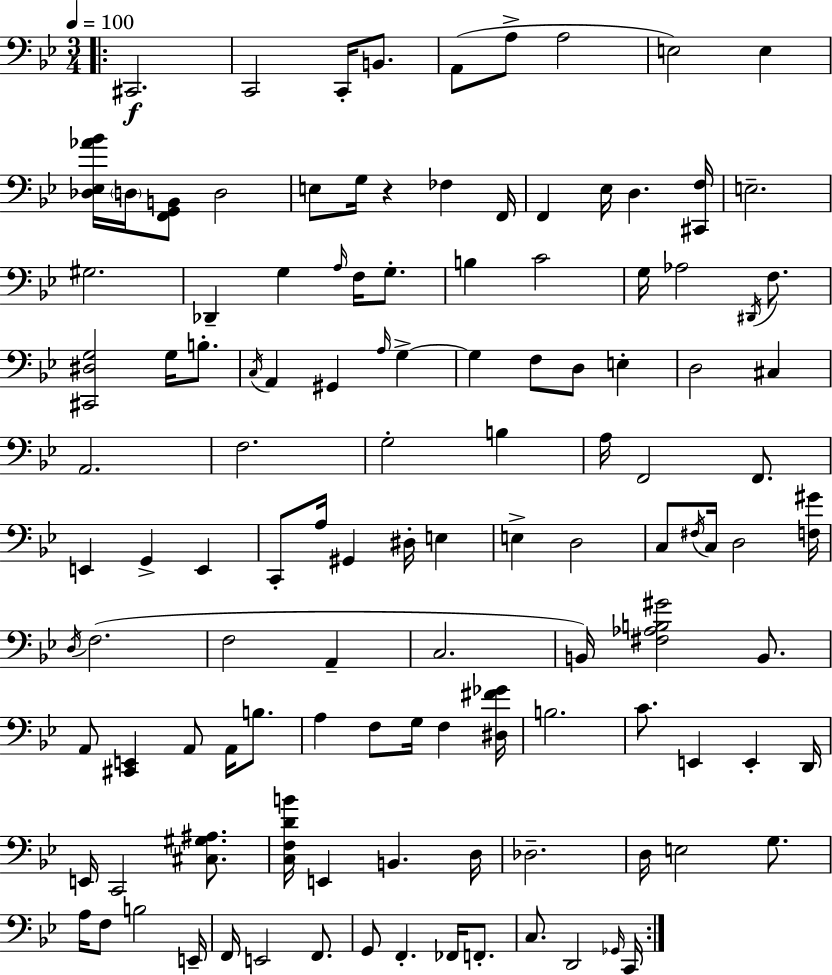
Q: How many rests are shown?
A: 1